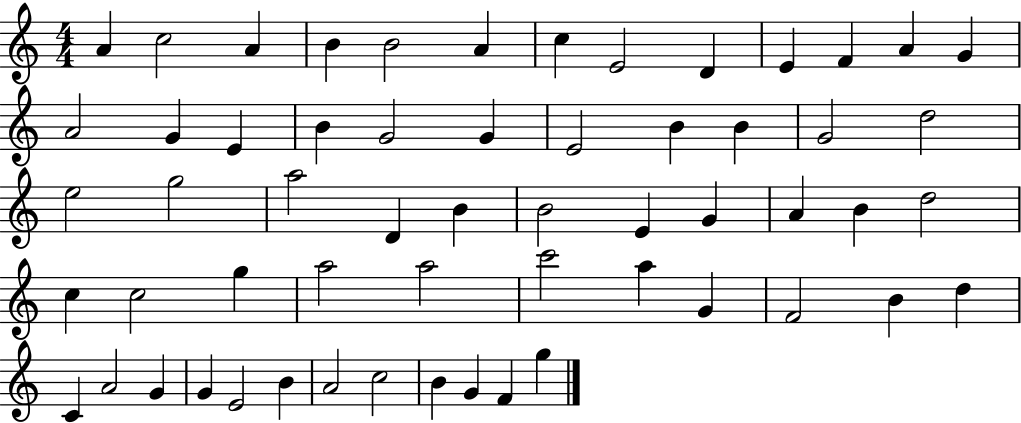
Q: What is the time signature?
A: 4/4